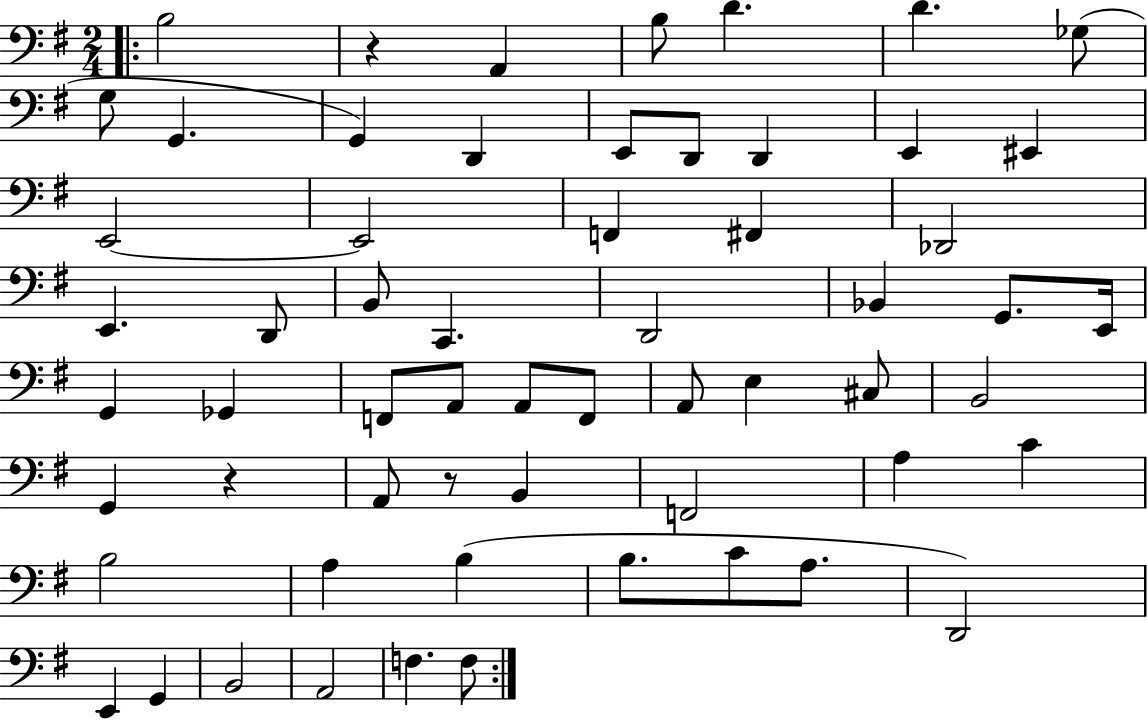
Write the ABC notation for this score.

X:1
T:
M:2/4
L:1/8
K:G clef=bass
|: B,4 | z2 A,,2 | B, D3 | D3 (_G, |
G, G,,3 | G,,2) D,,2 | E,, D,, D,,2 | E,,2 ^E,,2 |
E,,4- | E,,4 | =F,,2 ^F,,2 | _D,,4 |
E,,3 D,, | B,, C,,3 | D,,4 | _B,,2 G,,3/2 E,,/2 |
G,,2 _G,,2 | =F,, A,, A,, =F,, | A,, E,2 ^C, | B,,4 |
G,,2 z2 | A,, z B,,2 | =F,,4 | A,2 C2 |
B,4 | A,2 (B,2 | B,3/2 C A,3/2 | D,,4) |
E,,2 G,,2 | B,,4 | A,,4 | =F,3 =F, :|